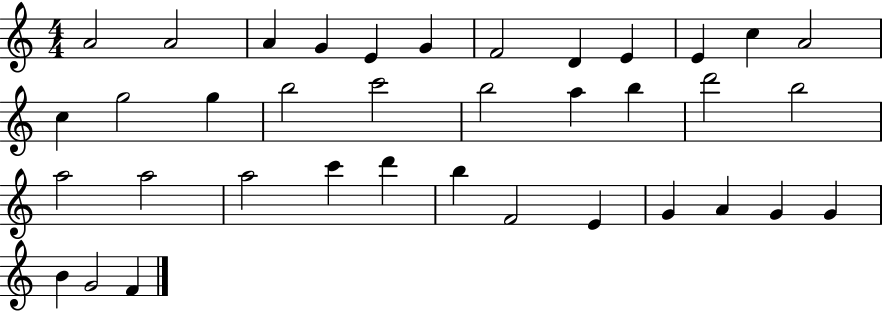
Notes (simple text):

A4/h A4/h A4/q G4/q E4/q G4/q F4/h D4/q E4/q E4/q C5/q A4/h C5/q G5/h G5/q B5/h C6/h B5/h A5/q B5/q D6/h B5/h A5/h A5/h A5/h C6/q D6/q B5/q F4/h E4/q G4/q A4/q G4/q G4/q B4/q G4/h F4/q